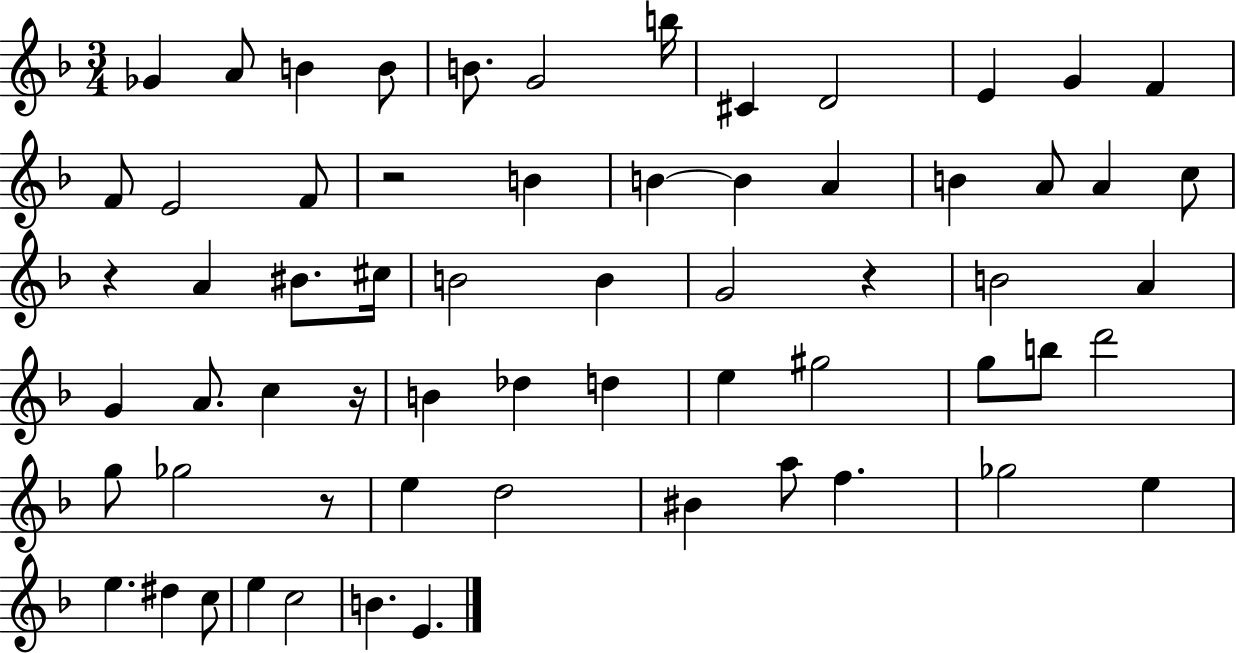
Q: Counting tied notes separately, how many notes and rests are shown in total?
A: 63